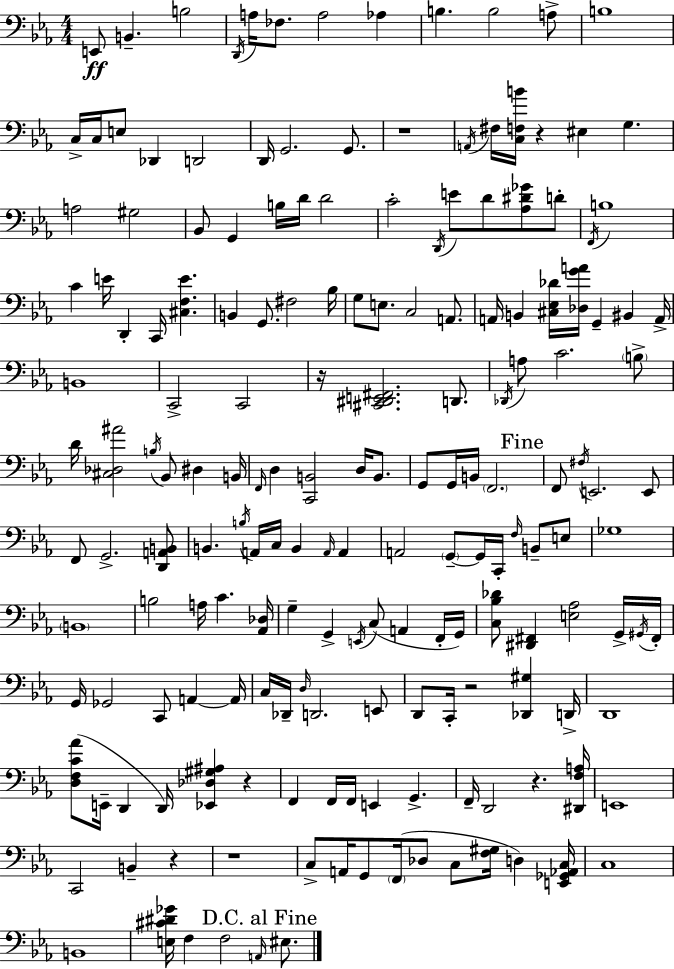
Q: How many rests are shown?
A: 8